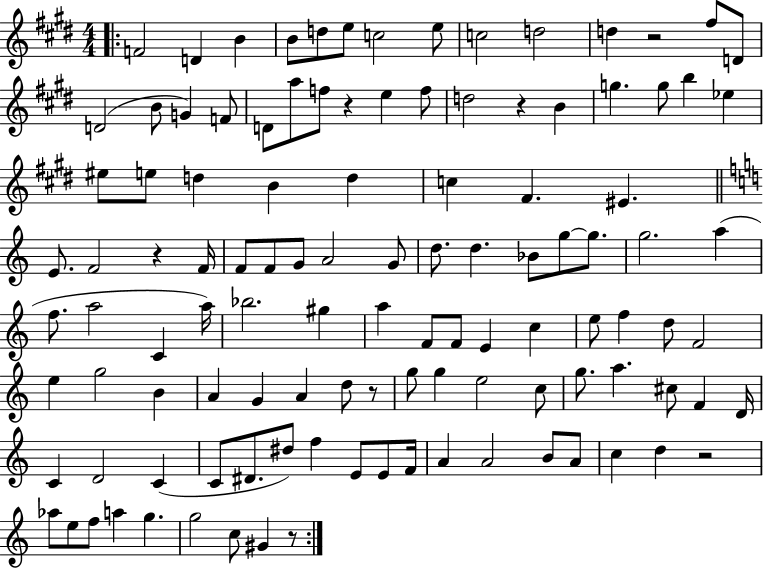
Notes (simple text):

F4/h D4/q B4/q B4/e D5/e E5/e C5/h E5/e C5/h D5/h D5/q R/h F#5/e D4/e D4/h B4/e G4/q F4/e D4/e A5/e F5/e R/q E5/q F5/e D5/h R/q B4/q G5/q. G5/e B5/q Eb5/q E#5/e E5/e D5/q B4/q D5/q C5/q F#4/q. E#4/q. E4/e. F4/h R/q F4/s F4/e F4/e G4/e A4/h G4/e D5/e. D5/q. Bb4/e G5/e G5/e. G5/h. A5/q F5/e. A5/h C4/q A5/s Bb5/h. G#5/q A5/q F4/e F4/e E4/q C5/q E5/e F5/q D5/e F4/h E5/q G5/h B4/q A4/q G4/q A4/q D5/e R/e G5/e G5/q E5/h C5/e G5/e. A5/q. C#5/e F4/q D4/s C4/q D4/h C4/q C4/e D#4/e. D#5/e F5/q E4/e E4/e F4/s A4/q A4/h B4/e A4/e C5/q D5/q R/h Ab5/e E5/e F5/e A5/q G5/q. G5/h C5/e G#4/q R/e